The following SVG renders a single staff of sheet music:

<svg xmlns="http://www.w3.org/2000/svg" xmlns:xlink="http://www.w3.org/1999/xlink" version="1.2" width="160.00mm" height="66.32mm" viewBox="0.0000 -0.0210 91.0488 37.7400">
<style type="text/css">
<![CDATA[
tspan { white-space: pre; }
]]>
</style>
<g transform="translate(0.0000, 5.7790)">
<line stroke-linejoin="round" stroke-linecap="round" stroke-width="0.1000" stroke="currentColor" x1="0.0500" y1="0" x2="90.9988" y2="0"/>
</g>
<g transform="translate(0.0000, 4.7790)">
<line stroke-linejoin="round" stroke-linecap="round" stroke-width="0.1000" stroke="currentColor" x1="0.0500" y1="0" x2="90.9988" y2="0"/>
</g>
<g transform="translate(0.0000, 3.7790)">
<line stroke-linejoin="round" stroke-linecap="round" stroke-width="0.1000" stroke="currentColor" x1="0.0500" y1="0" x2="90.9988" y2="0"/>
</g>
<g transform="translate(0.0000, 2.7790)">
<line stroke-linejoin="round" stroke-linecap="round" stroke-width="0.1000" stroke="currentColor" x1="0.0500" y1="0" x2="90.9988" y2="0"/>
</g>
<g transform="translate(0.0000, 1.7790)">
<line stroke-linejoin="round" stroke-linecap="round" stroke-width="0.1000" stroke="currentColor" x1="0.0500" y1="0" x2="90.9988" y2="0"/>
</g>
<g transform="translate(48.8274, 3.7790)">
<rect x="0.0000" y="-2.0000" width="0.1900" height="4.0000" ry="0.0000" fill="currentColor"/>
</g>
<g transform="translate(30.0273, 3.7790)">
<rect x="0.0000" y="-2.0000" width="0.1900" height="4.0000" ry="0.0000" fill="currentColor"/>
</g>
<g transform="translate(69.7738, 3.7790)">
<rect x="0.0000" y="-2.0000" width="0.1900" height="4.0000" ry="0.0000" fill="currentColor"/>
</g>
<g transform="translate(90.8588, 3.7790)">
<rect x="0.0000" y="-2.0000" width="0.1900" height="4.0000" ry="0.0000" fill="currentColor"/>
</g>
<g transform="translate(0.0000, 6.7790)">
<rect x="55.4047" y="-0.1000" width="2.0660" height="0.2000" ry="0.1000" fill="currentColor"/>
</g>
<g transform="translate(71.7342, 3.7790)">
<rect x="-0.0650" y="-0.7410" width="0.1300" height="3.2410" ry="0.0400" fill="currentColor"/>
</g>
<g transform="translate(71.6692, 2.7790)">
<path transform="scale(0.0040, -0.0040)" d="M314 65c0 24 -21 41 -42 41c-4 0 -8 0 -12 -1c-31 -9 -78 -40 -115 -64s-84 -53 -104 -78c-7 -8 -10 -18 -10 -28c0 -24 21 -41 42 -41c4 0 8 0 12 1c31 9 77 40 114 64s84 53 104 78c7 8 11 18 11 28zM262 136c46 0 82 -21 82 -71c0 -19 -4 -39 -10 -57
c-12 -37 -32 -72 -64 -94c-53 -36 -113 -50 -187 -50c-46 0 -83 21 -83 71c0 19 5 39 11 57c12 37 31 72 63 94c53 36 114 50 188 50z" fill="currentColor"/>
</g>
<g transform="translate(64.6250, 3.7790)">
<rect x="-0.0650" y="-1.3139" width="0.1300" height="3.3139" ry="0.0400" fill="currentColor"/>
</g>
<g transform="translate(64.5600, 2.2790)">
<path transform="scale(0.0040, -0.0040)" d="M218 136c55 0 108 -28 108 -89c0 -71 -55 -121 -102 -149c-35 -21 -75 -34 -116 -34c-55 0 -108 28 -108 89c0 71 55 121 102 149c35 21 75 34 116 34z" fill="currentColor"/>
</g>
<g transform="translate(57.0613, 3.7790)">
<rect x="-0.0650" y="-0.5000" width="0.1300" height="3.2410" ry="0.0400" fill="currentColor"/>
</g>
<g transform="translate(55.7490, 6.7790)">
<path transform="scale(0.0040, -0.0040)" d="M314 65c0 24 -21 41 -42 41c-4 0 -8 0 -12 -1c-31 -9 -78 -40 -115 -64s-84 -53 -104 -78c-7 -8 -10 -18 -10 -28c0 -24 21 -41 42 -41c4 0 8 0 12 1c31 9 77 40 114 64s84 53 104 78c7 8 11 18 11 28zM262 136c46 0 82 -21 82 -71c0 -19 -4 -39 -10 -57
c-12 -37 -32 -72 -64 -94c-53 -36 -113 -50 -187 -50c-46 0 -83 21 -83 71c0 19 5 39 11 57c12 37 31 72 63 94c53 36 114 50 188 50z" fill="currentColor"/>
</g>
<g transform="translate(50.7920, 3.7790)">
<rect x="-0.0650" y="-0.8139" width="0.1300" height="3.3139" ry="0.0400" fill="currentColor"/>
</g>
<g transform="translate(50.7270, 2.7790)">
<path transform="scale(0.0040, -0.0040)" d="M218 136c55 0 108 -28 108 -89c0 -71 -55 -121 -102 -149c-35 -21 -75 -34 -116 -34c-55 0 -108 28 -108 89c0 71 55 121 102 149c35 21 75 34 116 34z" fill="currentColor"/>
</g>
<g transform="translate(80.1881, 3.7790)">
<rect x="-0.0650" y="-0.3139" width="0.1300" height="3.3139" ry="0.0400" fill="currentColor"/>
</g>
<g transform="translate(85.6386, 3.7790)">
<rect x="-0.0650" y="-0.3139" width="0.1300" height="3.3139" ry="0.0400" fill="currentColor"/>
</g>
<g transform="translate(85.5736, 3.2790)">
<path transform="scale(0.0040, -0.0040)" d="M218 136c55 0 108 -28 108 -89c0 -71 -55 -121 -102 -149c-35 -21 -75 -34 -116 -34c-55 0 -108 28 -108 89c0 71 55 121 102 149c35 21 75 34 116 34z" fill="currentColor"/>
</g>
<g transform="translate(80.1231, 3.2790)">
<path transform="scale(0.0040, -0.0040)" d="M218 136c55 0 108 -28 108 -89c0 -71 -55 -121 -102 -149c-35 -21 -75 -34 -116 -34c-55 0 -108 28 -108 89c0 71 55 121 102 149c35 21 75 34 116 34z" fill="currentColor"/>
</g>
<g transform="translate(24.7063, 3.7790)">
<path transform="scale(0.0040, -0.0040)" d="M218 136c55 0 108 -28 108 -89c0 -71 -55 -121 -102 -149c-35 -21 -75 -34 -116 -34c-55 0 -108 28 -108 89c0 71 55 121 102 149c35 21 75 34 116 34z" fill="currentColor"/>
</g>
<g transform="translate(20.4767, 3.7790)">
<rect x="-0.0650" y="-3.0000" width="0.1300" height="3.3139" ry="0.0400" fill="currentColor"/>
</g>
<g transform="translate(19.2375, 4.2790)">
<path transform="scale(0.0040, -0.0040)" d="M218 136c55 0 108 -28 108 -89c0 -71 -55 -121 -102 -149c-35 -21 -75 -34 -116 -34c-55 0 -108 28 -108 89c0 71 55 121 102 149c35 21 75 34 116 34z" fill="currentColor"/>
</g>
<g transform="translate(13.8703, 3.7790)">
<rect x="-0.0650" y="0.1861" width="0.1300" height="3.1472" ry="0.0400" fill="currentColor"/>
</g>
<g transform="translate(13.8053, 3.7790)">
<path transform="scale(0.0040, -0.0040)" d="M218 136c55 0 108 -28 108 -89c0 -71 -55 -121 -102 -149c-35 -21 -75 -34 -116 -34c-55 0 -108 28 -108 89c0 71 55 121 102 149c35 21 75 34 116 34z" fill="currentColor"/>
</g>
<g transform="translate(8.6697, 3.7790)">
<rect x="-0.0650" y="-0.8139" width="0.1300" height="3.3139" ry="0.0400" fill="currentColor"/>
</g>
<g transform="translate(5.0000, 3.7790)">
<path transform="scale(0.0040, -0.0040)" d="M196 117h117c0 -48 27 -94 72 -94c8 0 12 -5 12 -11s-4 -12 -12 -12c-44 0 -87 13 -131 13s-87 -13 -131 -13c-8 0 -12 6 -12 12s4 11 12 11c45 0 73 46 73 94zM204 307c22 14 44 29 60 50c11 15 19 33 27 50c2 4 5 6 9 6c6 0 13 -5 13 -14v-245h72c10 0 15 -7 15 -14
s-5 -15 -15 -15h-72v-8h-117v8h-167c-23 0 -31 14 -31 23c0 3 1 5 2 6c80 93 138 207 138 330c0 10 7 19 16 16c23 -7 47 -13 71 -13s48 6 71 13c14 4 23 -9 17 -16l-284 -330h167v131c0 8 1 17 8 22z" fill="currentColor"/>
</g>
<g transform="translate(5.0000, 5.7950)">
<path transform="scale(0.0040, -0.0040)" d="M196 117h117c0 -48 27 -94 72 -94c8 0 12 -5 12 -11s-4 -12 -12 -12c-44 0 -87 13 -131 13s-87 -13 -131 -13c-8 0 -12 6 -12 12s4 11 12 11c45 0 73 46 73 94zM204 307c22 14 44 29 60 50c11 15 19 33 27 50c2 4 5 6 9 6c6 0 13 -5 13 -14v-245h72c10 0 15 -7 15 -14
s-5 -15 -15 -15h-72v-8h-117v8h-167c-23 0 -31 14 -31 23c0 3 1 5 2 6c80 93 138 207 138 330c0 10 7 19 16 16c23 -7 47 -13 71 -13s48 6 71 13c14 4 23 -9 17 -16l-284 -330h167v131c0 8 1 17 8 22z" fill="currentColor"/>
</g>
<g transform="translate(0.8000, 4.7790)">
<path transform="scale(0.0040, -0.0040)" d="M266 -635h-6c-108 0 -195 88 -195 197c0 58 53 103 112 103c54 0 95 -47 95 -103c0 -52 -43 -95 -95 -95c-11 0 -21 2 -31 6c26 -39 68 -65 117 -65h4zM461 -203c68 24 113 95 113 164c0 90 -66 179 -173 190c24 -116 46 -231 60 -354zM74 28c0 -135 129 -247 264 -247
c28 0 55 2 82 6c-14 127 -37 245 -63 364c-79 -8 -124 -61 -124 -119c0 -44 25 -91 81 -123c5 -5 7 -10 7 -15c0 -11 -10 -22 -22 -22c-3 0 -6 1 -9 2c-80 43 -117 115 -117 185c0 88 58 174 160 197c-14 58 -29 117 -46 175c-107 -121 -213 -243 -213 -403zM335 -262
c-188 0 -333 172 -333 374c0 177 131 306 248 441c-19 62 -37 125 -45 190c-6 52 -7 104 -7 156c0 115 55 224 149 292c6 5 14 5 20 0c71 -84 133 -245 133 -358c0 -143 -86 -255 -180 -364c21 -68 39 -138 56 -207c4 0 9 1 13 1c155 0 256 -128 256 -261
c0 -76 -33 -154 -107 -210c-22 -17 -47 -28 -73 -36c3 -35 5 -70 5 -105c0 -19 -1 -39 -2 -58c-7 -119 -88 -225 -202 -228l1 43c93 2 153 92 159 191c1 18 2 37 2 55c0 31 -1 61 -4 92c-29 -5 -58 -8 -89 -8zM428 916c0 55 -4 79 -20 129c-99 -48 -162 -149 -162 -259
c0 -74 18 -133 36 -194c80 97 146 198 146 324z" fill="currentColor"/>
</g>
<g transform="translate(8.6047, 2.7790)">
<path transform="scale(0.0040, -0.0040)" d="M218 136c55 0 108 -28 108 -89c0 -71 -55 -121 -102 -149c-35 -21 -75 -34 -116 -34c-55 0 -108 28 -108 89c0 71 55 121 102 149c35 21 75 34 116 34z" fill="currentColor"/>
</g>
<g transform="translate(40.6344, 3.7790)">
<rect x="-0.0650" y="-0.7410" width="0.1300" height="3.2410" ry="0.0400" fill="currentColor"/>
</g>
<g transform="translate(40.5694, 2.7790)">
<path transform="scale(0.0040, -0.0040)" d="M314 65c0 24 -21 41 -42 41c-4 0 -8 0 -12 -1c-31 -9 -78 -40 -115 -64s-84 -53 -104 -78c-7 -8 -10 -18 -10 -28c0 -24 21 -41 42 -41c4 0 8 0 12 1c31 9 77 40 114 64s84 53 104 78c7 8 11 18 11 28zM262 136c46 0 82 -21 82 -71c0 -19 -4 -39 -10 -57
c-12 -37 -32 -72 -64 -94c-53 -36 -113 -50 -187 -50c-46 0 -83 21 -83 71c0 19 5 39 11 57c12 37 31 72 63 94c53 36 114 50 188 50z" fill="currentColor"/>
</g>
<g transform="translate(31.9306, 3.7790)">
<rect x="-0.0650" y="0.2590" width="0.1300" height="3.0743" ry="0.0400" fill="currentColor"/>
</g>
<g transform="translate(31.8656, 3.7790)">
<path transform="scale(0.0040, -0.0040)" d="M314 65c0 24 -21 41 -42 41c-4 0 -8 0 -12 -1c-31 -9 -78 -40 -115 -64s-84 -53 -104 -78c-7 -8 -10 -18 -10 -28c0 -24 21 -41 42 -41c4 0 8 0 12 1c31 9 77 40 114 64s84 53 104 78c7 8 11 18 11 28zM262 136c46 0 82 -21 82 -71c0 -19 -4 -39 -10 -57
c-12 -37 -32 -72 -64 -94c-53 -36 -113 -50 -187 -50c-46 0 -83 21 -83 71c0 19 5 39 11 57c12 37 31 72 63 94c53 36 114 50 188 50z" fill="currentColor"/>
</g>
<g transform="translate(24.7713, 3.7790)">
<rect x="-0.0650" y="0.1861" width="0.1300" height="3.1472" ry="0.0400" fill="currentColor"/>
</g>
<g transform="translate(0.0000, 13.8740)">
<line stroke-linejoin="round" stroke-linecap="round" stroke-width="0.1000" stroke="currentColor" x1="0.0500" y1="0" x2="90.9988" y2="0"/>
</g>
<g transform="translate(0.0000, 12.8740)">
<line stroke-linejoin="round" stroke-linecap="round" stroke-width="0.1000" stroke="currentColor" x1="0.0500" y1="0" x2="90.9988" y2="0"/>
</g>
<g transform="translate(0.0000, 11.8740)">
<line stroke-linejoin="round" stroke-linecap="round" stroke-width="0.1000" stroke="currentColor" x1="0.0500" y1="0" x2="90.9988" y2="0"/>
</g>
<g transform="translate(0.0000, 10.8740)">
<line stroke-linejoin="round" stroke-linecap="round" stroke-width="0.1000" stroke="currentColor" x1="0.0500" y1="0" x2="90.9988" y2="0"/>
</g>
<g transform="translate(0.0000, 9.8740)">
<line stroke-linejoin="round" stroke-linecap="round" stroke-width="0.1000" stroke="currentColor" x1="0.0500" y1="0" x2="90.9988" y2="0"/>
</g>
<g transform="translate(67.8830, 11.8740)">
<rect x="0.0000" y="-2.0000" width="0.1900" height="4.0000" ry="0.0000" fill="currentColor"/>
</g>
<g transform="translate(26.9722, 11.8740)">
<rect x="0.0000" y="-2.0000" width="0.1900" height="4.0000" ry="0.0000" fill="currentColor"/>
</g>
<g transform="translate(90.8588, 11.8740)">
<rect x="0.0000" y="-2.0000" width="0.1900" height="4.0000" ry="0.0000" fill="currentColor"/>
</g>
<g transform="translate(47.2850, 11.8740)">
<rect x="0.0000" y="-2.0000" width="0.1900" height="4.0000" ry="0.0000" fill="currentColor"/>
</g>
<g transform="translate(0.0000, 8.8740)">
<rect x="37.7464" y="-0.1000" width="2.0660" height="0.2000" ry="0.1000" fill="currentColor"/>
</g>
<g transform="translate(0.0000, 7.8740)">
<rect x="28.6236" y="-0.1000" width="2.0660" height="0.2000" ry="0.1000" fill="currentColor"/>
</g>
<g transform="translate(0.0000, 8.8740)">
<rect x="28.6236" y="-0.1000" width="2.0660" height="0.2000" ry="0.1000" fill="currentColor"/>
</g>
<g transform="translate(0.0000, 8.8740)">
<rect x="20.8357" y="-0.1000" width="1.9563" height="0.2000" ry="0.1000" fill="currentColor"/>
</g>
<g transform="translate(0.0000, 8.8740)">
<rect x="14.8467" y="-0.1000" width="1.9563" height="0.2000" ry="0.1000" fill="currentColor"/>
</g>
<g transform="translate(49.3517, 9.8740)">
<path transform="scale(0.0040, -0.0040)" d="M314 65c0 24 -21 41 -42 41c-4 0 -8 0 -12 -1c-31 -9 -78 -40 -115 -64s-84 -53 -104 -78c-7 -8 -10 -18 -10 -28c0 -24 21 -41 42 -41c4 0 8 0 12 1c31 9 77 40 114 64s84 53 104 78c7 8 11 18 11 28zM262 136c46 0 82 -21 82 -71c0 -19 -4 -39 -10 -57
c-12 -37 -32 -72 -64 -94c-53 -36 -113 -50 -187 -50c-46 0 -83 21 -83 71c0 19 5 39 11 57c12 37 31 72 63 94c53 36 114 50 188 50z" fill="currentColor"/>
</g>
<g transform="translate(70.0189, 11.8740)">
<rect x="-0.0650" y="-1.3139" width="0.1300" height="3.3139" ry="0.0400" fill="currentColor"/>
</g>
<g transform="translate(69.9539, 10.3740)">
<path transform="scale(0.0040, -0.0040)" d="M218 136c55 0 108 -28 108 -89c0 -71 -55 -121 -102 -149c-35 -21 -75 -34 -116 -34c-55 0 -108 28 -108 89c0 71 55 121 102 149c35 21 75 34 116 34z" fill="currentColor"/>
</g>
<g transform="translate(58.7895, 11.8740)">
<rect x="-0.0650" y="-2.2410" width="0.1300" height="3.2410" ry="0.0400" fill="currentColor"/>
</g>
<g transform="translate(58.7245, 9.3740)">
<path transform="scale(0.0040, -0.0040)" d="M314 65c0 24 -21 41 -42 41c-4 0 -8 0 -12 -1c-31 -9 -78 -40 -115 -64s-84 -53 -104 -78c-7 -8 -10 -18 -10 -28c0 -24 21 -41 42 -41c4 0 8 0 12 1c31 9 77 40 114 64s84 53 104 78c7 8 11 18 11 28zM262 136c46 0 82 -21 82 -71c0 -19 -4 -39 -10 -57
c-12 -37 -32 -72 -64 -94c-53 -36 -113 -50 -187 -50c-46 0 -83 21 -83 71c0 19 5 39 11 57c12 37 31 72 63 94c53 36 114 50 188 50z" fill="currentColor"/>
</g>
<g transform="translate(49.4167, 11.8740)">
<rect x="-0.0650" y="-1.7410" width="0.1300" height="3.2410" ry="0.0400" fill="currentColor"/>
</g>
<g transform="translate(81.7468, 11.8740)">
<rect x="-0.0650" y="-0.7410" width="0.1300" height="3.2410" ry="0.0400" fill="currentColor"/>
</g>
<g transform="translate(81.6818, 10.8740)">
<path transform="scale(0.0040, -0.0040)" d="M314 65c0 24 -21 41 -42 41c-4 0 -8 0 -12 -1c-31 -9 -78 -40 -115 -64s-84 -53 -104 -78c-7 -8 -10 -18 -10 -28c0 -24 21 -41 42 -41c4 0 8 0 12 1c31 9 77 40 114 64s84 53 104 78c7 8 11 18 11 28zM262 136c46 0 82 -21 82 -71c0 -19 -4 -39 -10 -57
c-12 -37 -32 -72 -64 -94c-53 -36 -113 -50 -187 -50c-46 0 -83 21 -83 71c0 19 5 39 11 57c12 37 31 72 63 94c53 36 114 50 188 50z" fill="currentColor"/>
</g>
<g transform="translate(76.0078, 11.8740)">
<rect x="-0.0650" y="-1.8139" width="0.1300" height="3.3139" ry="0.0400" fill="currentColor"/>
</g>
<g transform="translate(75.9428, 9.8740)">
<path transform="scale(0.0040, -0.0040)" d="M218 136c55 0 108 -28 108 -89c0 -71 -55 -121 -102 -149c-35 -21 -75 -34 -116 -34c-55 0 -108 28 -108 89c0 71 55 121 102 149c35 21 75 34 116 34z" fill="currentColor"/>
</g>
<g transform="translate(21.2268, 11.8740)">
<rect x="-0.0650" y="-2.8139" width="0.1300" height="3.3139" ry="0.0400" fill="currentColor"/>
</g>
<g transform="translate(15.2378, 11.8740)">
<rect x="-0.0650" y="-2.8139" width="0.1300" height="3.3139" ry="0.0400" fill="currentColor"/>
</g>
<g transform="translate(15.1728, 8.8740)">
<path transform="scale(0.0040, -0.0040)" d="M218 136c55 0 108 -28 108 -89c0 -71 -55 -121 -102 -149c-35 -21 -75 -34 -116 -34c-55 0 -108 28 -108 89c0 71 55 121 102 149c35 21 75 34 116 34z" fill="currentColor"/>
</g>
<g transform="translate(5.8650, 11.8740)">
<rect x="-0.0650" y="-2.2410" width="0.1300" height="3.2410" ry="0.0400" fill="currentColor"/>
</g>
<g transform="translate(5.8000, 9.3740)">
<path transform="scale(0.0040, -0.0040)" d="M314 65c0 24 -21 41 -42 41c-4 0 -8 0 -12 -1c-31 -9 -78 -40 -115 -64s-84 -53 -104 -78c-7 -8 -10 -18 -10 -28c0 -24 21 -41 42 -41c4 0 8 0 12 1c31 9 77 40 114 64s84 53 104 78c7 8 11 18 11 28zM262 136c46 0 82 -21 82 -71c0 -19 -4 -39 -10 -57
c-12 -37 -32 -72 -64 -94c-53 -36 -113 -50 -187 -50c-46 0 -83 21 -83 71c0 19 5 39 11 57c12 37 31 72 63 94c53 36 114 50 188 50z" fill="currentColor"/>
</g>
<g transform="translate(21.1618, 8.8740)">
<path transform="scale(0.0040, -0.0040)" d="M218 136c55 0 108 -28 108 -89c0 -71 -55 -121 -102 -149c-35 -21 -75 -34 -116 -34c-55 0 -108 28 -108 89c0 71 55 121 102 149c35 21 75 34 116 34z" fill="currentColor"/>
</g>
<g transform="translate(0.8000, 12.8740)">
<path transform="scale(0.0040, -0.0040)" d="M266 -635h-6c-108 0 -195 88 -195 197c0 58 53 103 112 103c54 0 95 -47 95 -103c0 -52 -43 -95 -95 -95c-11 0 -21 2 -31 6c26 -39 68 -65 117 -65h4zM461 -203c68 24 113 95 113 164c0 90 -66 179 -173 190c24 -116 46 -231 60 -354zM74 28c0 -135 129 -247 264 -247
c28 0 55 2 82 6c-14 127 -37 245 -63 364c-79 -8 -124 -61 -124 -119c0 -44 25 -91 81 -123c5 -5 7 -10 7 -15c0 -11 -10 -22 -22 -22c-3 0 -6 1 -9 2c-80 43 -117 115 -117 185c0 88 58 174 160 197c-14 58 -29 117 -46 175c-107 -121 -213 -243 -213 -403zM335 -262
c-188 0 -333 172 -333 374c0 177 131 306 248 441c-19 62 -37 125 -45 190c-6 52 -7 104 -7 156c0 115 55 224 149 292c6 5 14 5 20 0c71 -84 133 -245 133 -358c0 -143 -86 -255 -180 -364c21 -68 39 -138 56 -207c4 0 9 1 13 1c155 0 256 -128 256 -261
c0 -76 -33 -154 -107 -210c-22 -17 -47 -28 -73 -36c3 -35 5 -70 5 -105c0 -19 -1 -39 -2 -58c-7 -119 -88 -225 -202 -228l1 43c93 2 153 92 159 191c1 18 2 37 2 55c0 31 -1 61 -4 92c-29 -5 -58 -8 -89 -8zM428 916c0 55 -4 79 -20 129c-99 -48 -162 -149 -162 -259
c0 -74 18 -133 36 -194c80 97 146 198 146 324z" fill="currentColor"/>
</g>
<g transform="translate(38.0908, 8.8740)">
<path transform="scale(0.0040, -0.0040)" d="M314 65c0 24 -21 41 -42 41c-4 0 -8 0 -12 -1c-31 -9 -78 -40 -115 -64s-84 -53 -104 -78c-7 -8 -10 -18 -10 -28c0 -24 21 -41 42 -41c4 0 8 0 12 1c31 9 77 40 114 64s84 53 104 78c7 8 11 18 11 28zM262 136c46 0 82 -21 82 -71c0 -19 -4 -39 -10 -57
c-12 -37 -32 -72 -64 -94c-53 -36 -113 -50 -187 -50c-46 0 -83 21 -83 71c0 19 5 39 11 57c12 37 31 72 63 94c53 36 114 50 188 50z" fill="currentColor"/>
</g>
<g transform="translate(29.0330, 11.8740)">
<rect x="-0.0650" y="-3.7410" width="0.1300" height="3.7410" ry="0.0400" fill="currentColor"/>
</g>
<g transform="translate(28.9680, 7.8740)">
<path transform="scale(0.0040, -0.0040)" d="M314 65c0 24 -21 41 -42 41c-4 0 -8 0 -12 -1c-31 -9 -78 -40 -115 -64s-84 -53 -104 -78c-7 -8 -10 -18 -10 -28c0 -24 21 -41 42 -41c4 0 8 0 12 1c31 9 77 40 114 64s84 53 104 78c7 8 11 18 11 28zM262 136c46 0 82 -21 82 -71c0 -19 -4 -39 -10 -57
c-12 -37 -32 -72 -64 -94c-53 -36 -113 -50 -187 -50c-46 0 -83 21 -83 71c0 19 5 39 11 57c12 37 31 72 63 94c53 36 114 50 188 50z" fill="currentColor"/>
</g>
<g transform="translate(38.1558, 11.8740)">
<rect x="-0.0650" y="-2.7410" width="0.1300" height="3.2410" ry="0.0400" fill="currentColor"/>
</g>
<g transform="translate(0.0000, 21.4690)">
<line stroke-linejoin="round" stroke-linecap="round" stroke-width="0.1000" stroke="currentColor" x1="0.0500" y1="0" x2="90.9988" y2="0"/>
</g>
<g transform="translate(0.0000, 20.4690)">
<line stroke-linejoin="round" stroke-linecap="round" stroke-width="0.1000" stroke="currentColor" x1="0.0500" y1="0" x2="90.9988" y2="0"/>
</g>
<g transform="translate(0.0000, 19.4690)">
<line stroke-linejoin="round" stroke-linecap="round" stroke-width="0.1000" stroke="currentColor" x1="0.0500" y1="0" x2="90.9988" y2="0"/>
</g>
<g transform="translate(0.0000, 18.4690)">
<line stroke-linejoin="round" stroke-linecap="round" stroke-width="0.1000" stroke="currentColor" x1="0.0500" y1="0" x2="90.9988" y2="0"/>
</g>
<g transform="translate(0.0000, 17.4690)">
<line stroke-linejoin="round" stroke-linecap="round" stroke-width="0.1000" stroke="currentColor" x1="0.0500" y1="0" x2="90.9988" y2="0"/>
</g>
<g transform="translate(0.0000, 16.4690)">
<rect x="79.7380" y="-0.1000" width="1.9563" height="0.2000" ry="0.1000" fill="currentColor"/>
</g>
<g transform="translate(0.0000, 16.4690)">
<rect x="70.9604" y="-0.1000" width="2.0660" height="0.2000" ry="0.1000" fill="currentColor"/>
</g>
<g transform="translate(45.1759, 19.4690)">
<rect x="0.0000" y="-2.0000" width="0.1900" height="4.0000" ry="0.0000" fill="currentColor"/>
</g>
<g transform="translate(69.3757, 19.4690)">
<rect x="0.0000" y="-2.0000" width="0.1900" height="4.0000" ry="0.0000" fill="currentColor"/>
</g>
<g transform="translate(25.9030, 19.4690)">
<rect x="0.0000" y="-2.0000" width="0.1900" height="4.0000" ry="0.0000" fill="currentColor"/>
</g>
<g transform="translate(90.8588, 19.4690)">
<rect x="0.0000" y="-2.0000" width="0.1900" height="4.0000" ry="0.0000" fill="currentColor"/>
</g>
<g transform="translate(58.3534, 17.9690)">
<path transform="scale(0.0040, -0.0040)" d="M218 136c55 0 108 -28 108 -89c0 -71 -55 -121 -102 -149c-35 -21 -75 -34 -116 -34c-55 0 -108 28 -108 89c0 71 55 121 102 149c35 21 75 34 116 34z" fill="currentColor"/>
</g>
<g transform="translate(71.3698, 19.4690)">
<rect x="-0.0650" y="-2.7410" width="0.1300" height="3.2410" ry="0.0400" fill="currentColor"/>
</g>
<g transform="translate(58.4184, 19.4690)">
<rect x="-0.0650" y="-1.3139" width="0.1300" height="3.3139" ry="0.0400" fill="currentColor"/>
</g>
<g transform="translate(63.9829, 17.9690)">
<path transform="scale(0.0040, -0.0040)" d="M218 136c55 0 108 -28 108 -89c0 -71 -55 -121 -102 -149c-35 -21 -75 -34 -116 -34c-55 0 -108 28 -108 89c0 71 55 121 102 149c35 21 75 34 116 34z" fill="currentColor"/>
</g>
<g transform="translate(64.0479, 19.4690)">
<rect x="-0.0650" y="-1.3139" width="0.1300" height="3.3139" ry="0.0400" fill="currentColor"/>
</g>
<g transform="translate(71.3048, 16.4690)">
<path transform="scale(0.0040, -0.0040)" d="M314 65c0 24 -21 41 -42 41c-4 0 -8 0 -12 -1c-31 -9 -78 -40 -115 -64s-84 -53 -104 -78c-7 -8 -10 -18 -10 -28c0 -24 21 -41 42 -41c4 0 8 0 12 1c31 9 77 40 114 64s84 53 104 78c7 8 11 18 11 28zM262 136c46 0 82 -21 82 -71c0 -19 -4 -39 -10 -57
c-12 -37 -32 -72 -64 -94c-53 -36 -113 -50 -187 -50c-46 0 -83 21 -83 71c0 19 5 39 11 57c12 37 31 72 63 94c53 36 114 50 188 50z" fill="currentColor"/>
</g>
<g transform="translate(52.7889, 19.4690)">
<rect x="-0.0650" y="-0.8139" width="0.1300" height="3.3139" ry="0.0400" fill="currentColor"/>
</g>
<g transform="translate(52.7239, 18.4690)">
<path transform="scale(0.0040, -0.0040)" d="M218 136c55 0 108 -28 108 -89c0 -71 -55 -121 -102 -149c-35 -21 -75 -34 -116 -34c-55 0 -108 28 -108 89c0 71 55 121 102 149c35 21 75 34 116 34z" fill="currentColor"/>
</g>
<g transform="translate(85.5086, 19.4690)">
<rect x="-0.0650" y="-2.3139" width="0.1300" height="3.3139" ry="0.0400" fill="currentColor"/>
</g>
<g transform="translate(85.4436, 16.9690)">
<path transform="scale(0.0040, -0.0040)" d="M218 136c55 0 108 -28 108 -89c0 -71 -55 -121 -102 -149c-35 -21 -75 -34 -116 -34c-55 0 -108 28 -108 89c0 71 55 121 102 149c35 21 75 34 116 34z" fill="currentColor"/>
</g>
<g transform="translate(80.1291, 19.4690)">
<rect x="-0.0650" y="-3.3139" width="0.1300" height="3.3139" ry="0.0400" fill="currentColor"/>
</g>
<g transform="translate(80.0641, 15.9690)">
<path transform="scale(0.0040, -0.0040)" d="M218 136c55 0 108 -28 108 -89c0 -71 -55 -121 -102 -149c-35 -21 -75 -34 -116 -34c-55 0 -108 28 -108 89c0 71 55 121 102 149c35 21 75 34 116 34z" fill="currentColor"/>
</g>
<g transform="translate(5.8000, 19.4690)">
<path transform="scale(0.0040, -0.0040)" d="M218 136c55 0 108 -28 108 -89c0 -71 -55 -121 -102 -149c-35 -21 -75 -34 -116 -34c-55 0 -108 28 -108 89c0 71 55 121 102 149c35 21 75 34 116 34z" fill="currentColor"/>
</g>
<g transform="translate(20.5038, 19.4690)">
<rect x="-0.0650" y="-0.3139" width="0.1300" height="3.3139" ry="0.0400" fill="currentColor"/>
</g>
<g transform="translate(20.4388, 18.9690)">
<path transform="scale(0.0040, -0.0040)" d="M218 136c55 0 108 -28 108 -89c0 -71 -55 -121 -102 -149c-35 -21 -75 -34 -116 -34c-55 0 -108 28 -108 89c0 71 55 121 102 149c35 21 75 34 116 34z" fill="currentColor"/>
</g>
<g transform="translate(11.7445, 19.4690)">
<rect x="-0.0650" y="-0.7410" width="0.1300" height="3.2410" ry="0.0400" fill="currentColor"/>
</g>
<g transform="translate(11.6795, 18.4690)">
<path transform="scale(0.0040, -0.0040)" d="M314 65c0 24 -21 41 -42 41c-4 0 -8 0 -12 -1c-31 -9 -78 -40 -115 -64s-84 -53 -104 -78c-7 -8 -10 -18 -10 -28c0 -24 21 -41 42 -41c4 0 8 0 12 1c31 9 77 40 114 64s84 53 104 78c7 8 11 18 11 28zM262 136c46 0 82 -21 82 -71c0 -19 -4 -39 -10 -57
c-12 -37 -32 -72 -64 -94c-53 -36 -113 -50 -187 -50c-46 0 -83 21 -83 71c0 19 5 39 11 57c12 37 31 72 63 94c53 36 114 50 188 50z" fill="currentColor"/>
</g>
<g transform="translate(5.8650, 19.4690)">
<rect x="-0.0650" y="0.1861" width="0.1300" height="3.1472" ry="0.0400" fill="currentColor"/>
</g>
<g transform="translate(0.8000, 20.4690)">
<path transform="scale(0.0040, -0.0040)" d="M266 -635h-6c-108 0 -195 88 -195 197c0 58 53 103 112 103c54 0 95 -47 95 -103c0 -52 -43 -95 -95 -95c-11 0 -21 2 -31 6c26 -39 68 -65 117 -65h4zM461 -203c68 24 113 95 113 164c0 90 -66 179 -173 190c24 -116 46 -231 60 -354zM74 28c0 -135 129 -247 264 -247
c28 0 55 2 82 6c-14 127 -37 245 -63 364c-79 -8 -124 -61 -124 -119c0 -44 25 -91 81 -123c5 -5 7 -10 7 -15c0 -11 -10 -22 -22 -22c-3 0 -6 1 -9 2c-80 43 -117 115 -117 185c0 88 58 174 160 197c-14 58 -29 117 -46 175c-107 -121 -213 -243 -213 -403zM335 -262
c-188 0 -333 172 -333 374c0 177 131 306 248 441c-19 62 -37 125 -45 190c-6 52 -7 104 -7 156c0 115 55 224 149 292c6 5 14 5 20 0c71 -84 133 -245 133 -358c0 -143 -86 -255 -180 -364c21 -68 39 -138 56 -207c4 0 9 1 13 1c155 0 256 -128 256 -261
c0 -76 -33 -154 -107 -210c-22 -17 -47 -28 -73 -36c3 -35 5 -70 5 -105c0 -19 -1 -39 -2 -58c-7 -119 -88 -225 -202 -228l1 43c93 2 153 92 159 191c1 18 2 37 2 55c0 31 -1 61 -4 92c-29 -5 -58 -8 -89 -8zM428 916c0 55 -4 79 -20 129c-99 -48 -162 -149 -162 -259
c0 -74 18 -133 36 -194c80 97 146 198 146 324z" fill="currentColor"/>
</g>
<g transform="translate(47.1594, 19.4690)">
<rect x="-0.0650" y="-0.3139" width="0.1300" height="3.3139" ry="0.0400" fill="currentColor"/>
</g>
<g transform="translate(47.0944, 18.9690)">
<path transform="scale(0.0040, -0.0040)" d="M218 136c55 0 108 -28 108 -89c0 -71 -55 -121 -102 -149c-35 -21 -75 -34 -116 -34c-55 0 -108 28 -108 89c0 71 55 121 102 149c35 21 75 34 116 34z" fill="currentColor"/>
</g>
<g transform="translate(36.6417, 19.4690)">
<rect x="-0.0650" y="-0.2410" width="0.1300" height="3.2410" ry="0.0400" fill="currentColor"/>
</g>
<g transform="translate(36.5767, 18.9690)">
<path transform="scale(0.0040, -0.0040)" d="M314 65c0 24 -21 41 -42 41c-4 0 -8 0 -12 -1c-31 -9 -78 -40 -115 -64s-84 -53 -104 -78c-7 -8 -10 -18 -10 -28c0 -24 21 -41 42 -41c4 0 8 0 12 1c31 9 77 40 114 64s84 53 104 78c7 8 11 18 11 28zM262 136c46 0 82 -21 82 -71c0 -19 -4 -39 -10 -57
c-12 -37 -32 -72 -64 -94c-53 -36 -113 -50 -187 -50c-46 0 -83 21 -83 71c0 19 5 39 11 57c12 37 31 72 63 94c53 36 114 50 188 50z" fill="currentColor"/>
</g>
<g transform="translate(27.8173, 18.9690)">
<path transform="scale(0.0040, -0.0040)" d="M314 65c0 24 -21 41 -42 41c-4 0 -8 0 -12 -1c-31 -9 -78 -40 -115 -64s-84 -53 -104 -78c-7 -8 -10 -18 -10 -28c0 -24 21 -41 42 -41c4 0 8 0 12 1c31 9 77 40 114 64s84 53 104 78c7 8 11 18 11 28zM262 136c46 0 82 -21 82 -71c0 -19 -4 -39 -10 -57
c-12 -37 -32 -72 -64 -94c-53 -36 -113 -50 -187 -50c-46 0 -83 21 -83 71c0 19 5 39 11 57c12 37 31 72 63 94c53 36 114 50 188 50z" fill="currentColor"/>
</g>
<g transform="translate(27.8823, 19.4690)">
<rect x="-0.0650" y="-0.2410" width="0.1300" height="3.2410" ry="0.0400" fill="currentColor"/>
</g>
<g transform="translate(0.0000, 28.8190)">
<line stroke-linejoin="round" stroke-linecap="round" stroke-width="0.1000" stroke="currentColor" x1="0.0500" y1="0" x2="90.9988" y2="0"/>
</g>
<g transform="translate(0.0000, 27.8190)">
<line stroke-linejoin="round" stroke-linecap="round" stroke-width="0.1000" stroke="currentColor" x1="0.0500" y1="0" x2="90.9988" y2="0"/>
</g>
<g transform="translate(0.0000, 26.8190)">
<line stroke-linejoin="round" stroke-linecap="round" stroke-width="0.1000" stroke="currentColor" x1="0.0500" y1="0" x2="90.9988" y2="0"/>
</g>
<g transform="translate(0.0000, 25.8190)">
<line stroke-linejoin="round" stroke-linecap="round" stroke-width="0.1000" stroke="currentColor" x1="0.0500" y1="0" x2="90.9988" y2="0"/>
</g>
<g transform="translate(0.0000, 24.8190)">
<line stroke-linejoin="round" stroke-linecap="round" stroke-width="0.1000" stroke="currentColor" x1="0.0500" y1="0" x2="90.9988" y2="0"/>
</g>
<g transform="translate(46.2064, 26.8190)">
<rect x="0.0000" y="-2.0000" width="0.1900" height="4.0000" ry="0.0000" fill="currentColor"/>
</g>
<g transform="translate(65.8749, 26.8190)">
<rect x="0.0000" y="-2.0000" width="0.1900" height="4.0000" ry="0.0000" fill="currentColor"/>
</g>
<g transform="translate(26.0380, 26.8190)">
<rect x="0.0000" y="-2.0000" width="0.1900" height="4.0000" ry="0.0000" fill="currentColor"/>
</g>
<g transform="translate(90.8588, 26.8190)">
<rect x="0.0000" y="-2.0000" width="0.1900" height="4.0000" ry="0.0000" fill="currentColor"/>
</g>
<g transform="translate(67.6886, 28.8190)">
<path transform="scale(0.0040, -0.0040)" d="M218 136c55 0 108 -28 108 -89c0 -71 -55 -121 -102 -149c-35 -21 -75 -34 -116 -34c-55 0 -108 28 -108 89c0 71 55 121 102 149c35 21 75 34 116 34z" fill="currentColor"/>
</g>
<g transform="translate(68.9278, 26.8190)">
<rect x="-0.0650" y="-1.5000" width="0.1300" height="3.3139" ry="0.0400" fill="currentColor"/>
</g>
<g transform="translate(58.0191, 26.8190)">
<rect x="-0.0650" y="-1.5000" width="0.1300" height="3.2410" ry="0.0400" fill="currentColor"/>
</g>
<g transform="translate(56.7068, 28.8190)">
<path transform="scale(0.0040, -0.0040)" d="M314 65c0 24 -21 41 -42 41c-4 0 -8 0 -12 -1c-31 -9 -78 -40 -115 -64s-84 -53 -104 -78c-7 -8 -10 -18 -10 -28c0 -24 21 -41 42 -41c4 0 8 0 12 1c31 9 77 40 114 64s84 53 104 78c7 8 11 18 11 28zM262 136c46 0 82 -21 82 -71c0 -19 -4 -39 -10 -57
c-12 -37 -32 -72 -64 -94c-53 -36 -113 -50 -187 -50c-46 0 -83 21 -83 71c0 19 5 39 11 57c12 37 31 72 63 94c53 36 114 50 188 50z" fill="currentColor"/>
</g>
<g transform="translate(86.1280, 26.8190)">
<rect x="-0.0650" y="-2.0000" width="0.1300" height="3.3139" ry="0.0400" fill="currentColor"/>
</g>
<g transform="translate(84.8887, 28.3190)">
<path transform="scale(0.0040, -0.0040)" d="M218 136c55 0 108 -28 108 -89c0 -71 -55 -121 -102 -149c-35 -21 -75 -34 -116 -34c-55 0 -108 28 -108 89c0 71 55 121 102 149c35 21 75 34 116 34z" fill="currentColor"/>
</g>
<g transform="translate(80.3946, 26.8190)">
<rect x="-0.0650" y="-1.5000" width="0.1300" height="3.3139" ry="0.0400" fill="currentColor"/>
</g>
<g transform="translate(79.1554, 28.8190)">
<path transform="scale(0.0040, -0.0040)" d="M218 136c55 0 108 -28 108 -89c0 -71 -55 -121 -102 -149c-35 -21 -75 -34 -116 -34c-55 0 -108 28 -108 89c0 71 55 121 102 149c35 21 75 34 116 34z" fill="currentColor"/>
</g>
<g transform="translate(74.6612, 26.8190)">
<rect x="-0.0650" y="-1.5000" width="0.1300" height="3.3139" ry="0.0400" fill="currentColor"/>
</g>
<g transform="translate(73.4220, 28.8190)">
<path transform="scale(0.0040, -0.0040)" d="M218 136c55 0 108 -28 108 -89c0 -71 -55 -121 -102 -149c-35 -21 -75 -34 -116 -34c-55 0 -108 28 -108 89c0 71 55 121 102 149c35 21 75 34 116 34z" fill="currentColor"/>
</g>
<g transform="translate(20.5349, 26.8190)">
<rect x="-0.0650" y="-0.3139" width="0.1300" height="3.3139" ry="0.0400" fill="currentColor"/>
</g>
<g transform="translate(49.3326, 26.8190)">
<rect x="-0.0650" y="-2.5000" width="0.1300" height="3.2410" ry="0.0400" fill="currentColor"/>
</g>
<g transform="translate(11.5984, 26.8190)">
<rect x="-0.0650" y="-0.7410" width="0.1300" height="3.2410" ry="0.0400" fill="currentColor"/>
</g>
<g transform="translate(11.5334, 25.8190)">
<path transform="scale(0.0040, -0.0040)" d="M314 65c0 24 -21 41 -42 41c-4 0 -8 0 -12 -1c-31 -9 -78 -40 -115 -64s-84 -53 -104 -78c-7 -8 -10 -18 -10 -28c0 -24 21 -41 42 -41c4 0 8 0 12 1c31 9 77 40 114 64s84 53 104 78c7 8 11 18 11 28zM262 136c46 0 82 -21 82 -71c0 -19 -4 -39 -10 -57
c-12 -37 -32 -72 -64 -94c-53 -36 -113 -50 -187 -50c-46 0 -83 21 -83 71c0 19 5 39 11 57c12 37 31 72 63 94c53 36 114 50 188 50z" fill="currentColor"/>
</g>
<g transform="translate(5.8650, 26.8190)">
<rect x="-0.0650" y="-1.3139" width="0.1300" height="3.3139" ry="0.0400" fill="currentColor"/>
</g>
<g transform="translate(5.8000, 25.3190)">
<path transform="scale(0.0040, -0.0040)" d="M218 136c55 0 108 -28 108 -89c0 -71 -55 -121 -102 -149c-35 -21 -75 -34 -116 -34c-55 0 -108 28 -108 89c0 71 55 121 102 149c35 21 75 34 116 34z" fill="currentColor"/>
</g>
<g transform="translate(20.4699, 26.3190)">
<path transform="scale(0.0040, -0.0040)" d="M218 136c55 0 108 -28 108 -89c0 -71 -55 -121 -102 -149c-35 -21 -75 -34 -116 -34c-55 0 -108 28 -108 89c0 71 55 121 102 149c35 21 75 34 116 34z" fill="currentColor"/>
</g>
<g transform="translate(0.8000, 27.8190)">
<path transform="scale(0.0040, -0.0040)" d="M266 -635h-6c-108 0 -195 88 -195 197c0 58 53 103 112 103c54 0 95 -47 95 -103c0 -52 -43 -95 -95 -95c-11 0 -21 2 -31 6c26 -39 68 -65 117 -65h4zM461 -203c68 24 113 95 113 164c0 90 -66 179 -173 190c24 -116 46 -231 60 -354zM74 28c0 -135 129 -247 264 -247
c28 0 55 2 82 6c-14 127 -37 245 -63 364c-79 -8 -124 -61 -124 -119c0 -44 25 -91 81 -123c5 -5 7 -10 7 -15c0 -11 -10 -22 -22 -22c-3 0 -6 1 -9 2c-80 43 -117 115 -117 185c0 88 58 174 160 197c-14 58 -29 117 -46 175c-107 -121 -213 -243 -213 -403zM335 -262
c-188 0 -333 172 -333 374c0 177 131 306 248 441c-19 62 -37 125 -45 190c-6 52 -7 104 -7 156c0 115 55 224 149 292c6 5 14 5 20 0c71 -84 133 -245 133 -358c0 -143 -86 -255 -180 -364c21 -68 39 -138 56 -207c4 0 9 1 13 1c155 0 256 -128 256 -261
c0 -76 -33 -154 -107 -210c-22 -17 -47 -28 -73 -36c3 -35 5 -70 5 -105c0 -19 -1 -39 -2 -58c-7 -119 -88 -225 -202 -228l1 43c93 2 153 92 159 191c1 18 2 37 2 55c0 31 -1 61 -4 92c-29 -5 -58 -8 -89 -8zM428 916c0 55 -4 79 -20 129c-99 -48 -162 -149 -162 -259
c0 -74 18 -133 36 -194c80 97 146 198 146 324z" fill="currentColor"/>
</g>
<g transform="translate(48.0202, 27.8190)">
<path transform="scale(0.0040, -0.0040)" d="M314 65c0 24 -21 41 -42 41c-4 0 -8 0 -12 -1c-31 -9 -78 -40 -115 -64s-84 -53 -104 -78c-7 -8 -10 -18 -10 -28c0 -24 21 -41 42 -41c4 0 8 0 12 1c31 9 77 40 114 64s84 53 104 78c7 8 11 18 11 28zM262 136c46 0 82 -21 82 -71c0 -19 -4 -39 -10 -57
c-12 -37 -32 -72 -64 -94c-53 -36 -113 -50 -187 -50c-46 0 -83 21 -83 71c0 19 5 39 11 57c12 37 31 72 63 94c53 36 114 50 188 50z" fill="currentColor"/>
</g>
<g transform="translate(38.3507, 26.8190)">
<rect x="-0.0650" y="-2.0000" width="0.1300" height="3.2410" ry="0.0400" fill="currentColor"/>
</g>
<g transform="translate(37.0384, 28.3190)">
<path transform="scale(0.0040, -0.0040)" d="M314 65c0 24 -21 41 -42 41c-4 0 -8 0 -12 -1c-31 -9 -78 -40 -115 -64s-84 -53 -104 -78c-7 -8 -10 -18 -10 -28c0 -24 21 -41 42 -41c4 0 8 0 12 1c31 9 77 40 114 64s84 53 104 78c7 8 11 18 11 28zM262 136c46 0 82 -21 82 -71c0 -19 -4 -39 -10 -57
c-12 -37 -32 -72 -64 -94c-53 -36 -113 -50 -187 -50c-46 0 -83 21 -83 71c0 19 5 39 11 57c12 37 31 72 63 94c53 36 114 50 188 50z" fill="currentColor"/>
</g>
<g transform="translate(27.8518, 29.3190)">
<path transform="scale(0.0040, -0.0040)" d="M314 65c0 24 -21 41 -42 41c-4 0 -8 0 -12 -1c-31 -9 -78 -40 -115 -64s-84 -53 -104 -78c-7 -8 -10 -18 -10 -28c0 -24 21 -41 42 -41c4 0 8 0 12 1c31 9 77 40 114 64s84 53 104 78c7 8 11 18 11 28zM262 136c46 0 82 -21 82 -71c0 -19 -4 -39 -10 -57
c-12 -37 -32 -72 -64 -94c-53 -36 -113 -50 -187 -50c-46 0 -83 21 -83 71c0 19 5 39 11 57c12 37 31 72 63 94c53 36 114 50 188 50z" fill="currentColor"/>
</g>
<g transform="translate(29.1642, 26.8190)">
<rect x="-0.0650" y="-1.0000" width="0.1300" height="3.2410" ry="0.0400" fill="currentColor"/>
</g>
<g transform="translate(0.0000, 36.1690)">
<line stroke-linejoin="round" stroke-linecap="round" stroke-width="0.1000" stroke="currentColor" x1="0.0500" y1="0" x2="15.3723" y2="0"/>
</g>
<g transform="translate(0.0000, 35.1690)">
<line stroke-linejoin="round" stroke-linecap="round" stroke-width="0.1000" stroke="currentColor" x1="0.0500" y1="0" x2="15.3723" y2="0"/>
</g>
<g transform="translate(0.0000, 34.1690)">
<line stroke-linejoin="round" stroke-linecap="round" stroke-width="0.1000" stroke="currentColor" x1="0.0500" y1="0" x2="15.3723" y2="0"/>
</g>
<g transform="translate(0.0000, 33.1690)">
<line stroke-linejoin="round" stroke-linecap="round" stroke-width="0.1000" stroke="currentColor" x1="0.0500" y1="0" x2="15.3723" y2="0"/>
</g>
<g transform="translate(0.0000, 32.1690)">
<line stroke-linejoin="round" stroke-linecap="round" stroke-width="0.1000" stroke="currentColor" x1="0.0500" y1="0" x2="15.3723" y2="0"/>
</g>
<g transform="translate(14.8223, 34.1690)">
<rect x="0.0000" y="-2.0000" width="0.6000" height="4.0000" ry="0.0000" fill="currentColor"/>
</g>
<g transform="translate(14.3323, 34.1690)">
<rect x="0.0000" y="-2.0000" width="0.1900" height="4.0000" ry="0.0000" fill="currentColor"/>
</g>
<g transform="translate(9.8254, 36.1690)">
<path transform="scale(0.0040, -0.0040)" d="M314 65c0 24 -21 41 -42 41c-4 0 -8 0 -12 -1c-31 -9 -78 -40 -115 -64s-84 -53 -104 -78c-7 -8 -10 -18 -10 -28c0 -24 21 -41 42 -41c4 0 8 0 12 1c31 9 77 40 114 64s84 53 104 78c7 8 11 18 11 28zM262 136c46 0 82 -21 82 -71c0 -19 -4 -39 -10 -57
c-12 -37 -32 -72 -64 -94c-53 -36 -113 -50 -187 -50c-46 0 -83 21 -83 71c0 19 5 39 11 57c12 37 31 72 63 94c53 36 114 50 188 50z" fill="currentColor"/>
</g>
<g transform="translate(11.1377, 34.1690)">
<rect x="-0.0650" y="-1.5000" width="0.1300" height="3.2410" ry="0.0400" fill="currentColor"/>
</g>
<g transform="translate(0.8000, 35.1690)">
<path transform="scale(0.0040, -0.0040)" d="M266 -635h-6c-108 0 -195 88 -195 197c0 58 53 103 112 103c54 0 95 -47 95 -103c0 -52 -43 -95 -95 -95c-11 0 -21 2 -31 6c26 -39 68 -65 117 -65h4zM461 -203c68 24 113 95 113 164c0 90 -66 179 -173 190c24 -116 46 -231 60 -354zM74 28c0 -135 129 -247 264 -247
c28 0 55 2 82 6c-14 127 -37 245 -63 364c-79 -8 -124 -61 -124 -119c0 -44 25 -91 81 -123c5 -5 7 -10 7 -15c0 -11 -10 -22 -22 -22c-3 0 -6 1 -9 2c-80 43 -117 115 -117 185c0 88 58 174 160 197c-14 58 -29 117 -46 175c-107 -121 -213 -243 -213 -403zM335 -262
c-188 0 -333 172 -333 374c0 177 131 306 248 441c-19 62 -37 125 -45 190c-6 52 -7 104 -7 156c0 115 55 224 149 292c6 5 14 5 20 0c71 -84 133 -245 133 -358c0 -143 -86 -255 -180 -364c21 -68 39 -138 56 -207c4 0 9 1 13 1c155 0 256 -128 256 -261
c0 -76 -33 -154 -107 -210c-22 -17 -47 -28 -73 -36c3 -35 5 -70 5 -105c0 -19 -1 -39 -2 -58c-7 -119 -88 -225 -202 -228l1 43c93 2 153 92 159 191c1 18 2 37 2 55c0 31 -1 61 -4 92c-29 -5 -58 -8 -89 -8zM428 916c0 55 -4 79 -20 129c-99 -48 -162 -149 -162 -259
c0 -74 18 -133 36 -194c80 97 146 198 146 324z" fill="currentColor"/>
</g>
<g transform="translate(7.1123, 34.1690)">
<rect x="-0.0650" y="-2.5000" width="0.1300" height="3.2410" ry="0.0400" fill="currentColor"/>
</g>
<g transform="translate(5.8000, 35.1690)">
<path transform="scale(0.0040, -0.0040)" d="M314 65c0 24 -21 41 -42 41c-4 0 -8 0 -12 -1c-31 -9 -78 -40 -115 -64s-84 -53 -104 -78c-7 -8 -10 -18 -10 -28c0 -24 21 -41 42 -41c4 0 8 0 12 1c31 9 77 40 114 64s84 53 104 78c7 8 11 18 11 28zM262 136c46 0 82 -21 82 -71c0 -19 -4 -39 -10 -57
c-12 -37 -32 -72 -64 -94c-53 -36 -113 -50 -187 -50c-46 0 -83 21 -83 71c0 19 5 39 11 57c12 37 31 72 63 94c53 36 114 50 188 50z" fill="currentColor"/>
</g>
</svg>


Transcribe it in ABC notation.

X:1
T:
M:4/4
L:1/8
K:C
d2 B2 A2 B2 | B4 d4 | d2 C4 e2 | d4 c2 c2 |
g4 a2 a2 | c'4 a4 | f4 g4 | e2 f2 d4 |
B2 d4 c2 | c4 c4 | c2 d2 e2 e2 | a4 b2 g2 |
e2 d4 c2 | D4 F4 | G4 E4 | E2 E2 E2 F2 |
G4 E4 |]